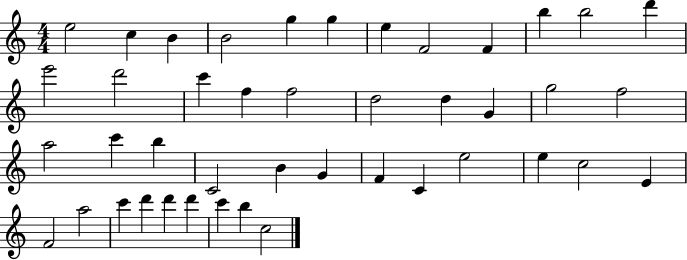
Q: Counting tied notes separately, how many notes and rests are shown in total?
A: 43